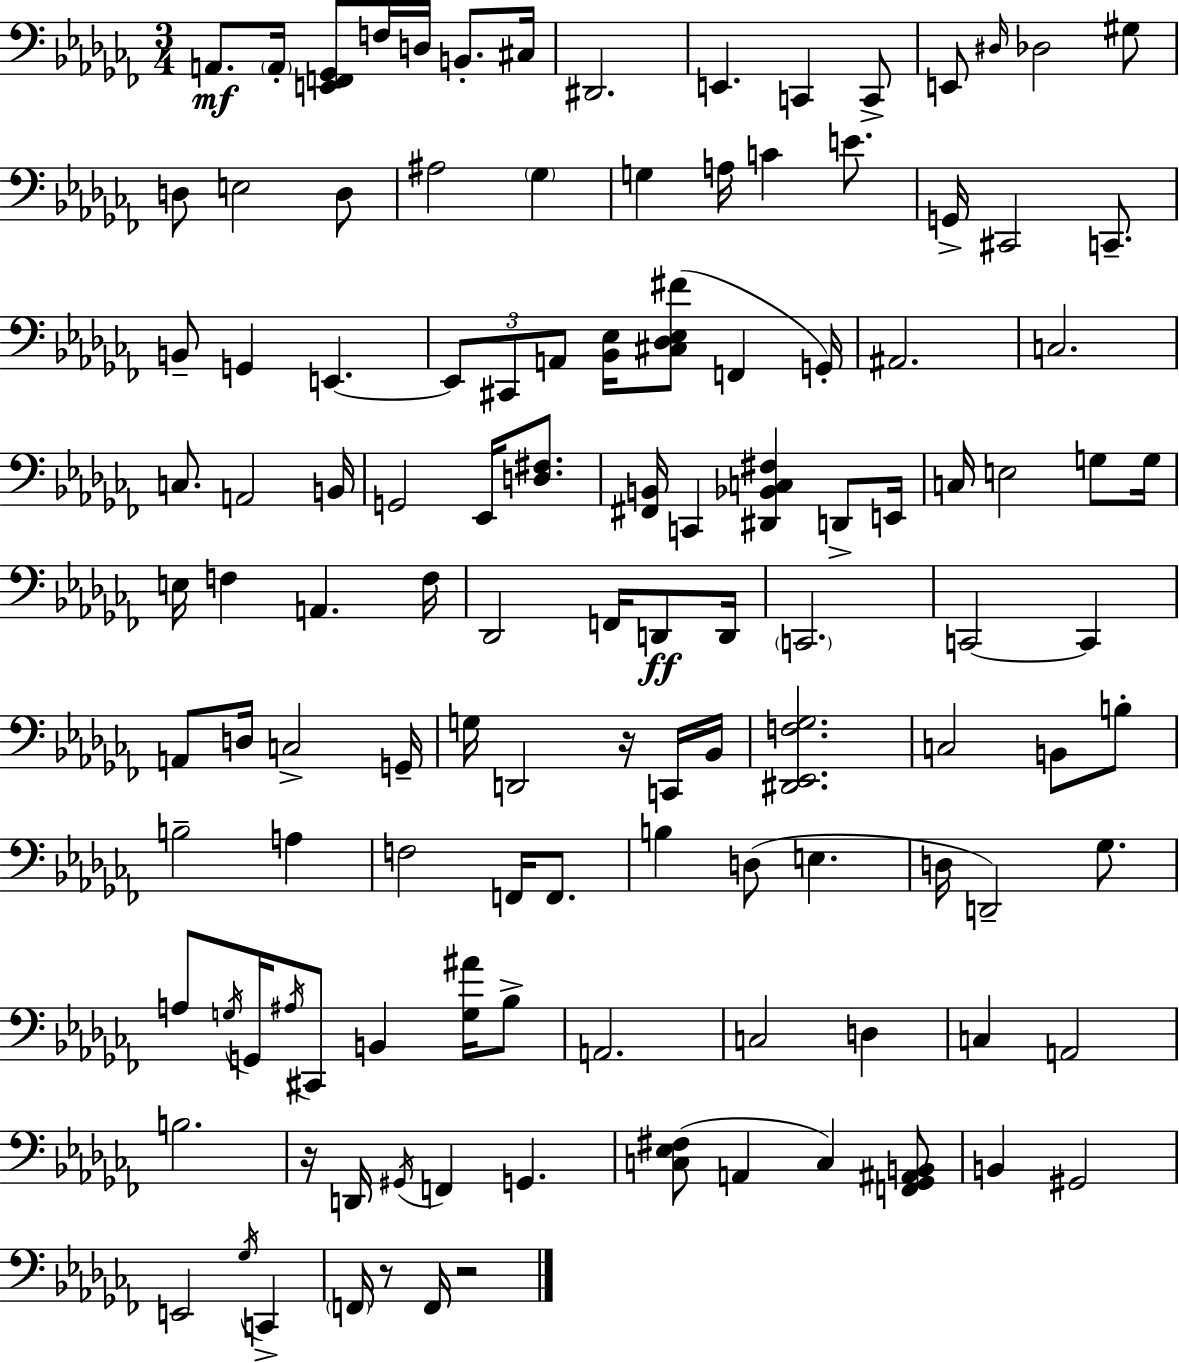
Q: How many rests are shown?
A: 4